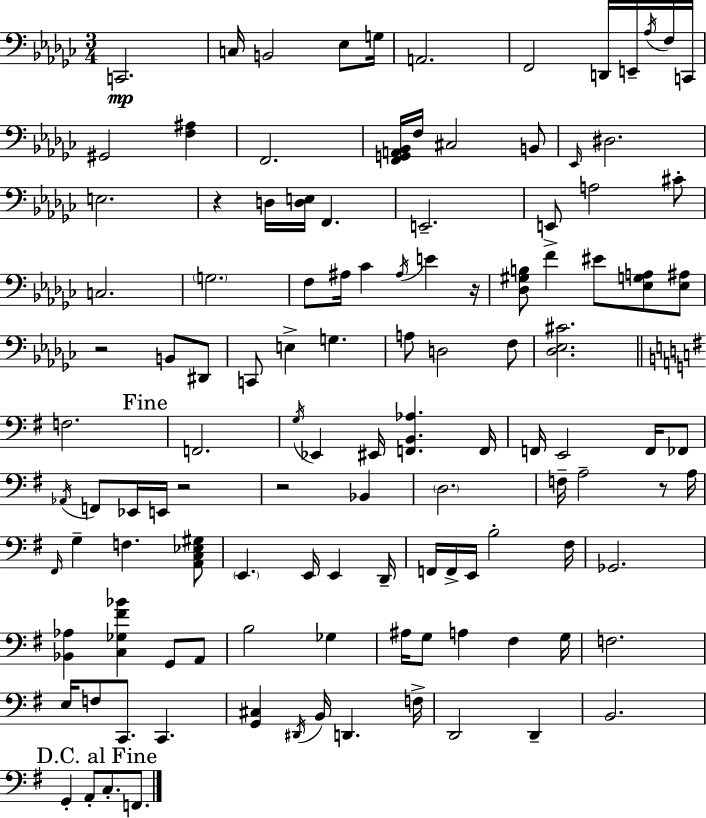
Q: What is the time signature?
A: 3/4